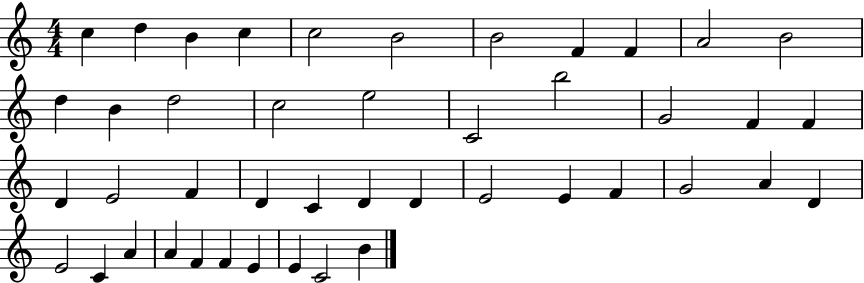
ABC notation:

X:1
T:
M:4/4
L:1/8
K:C
c2 d2 B2 c2 | c4 B4 | B4 F2 F2 | A4 B4 |
d2 B2 d4 | c4 e4 | C4 b4 | G4 F2 F2 |
D2 E4 F2 | D2 C2 D2 D2 | E4 E2 F2 | G4 A2 D2 |
E4 C2 A2 | A2 F2 F2 E2 | E2 C4 B2 |]